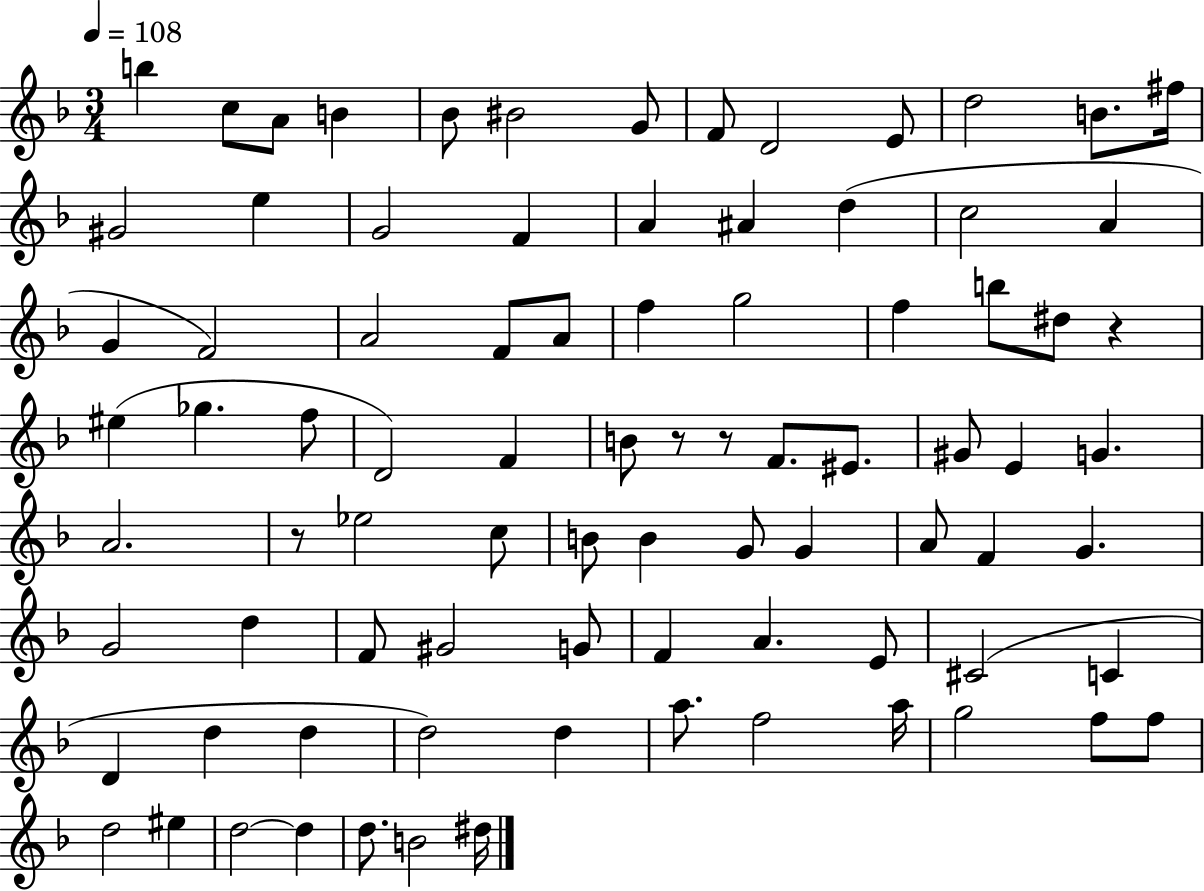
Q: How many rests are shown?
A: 4